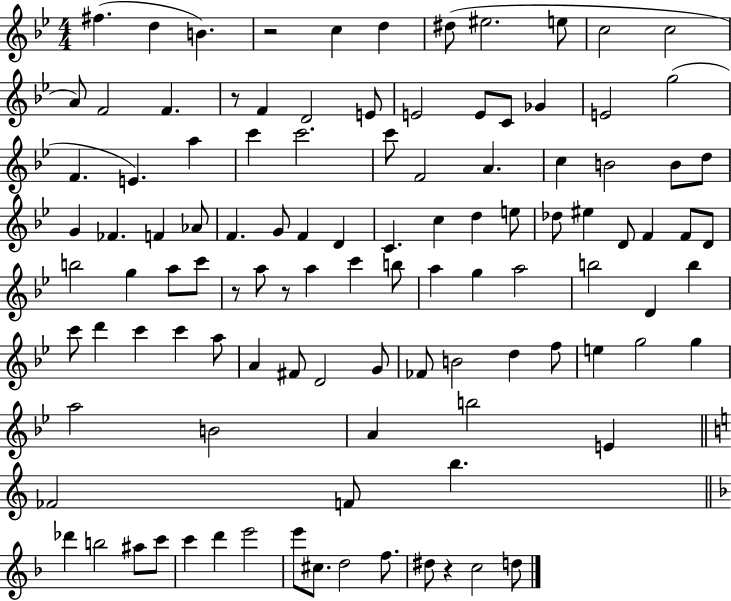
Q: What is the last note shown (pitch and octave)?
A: D5